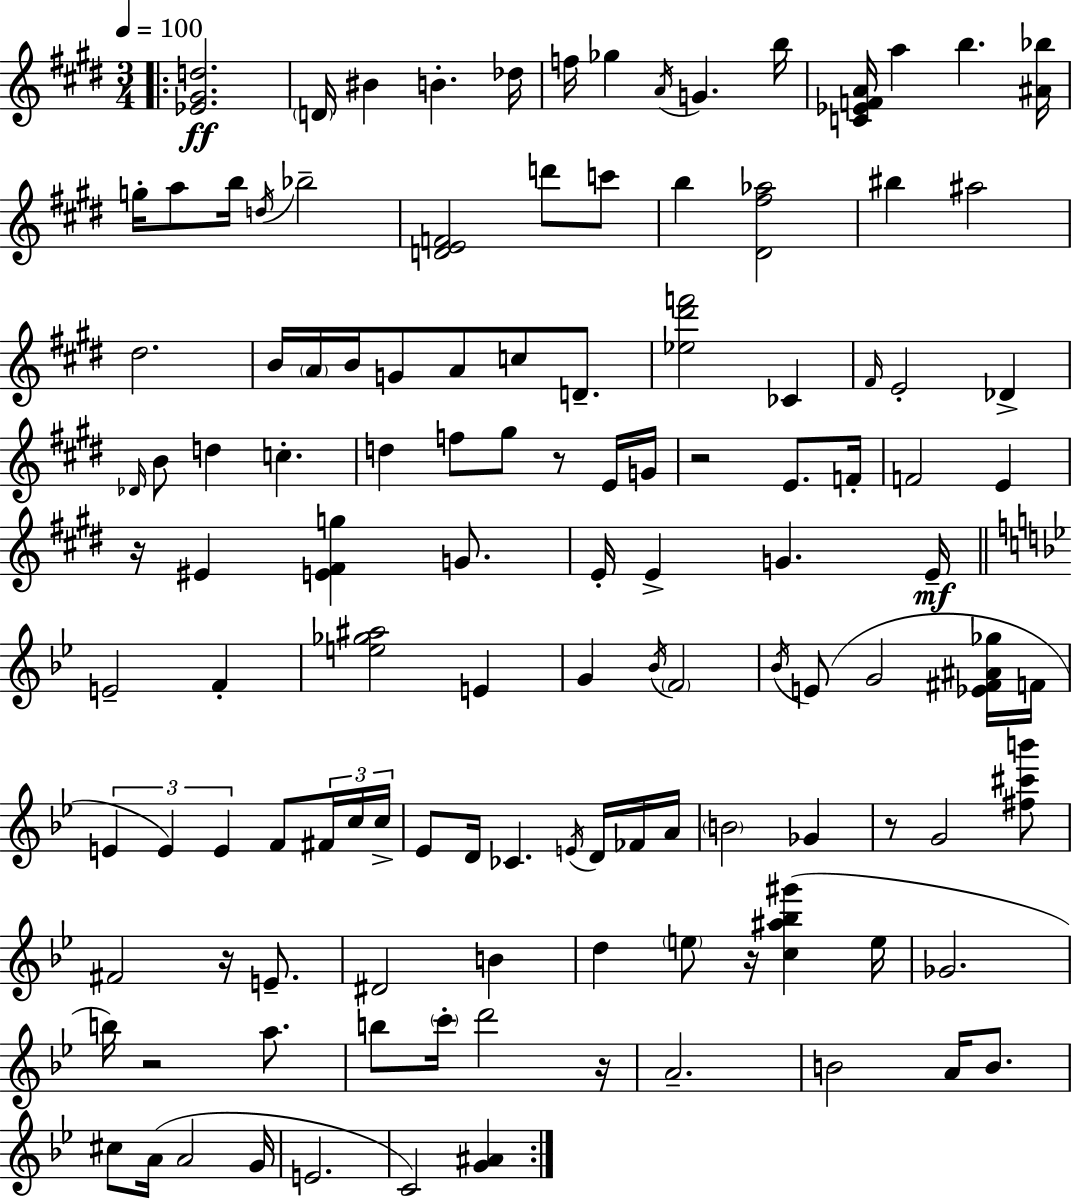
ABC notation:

X:1
T:
M:3/4
L:1/8
Q:1/4=100
K:E
|: !ff![_EG=d]6 | =D/2 ^B2 .=B3 _d/2 | =f/2 _g2 {/A/2} =G3 b/2 | [=C_E=FA]/2 a2 b3 [^A_b]/2 |
.=g/2 a b/2 {/=d/2} !tenuto!_b4 | [=DE=F]4 =d' =c' | b2 [Df_a]4 | ^b2 ^a4 |
d6 | B/2 A/2 B/2 =G A =c !tenuto!=D3/2 | [_ed'=f']4 _C2 | {F/2} .E4 !accent!_D2 |
{_D/2} B =d2 .=c3 | =d2 =f g z E/2 =G/2 | z4 E3/2 .=F/2 | =F4 E2 |
z/2 ^E2 [=EF=g]2 =G3/2 | .E/2 !accent!E2 =G3 !mf!!tenuto!E/2 ||
K:Gm
!tenuto!=E4 .F2 | [=e_g^a]4 =E2 | G2 {/B/2} F4 | {/B/2} (=E G4 [_E^F^A_g]/2 =F/2 |
(3=E2 =E2) =E2 F (3^F/2 c/2 !accent!c/2 | E D/2 _C3 {/=E/2} D/2 _F/2 A/2 | =B4 _G2 | z G4 [^f^c'=b'] |
^F4 z/2 !tenuto!=E3/2 | ^D4 =B2 | d2 =e z/2 ([c^ab^g']2 =e/2 | _G6 |
=b/2) z4 a3/2 | =b .c'/2 d'4 z/2 | !tenuto!A6 | =B4 A/2 =B3/2 |
^c (A/2 A4 G/2 | =E6 | C4) [G^A]2 :|